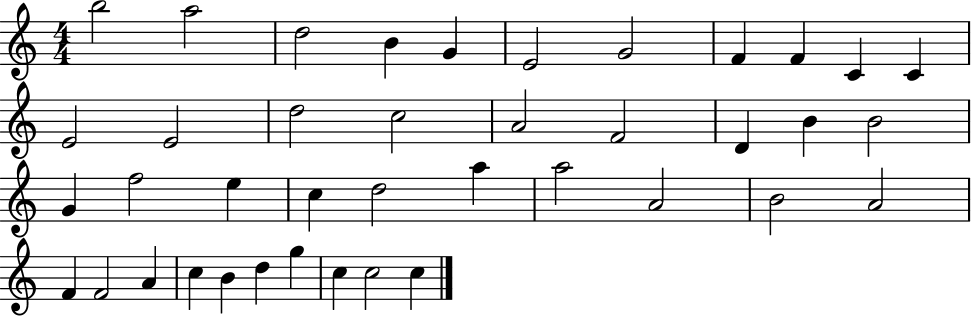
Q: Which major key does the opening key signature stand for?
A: C major